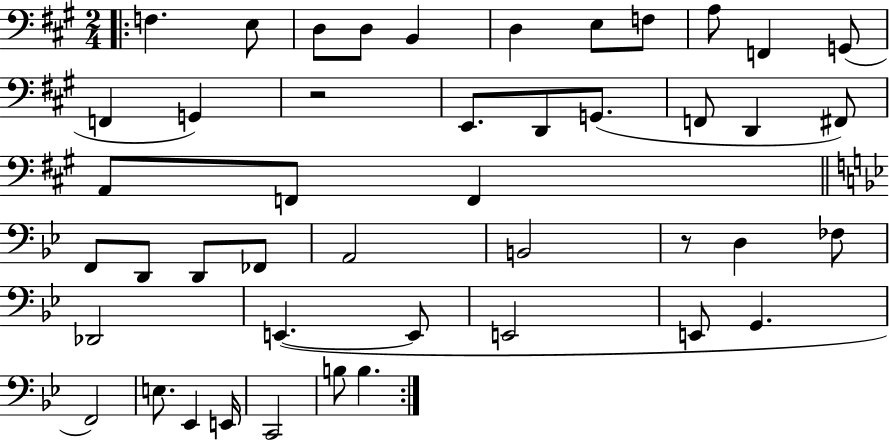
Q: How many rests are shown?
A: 2